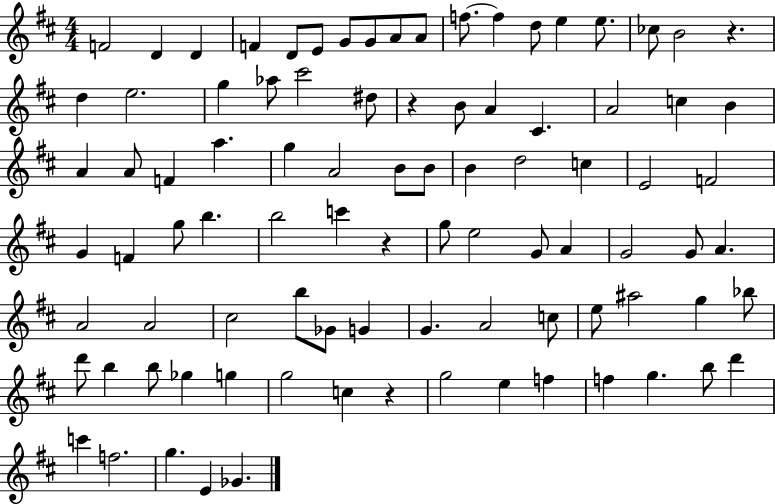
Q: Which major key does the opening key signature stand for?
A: D major